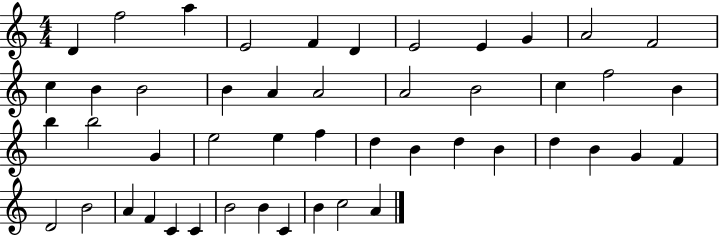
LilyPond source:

{
  \clef treble
  \numericTimeSignature
  \time 4/4
  \key c \major
  d'4 f''2 a''4 | e'2 f'4 d'4 | e'2 e'4 g'4 | a'2 f'2 | \break c''4 b'4 b'2 | b'4 a'4 a'2 | a'2 b'2 | c''4 f''2 b'4 | \break b''4 b''2 g'4 | e''2 e''4 f''4 | d''4 b'4 d''4 b'4 | d''4 b'4 g'4 f'4 | \break d'2 b'2 | a'4 f'4 c'4 c'4 | b'2 b'4 c'4 | b'4 c''2 a'4 | \break \bar "|."
}